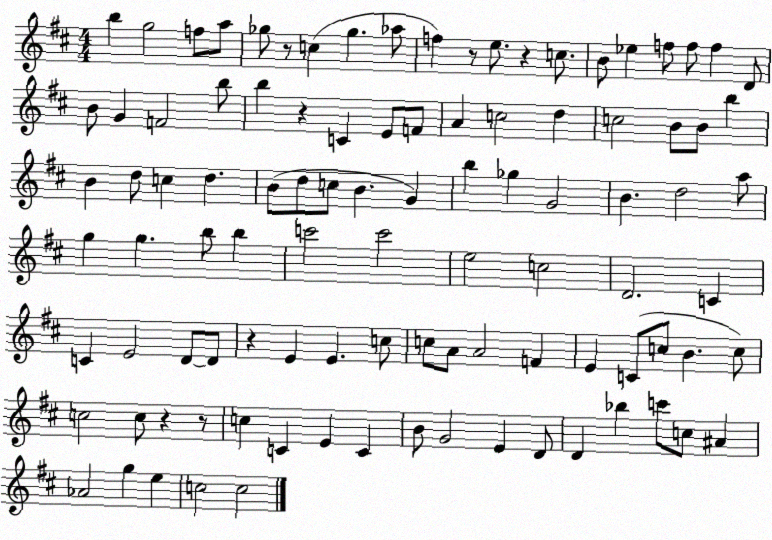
X:1
T:
M:4/4
L:1/8
K:D
b2 g4 =f a | _g z (=c2 _g3 _a | =f2) z e3/2 z2 =c3/2 | B _e2 =f =f =f2 D |
B G2 =F4 b | b2 z2 =C2 E =F | A2 =c4 d2 | =c4 B B b2 |
B2 d =c2 d3 | (B d =c B3 G2) | b2 _g2 =G4 | B3 d4 a |
g2 g3 b b2 | =c'4 =c'4 | e4 =c4 | D6 =C2 |
=C2 E4 D- D | z2 E2 E3 =c | =c A A4 =F2 | E2 (=C =c B3 =c) |
=c4 =c z2 z | =c2 =C2 E2 =C2 | B G4 E2 D | D2 _b2 =c' =c ^A2 |
_A4 g2 e2 | =c4 =c4 |]